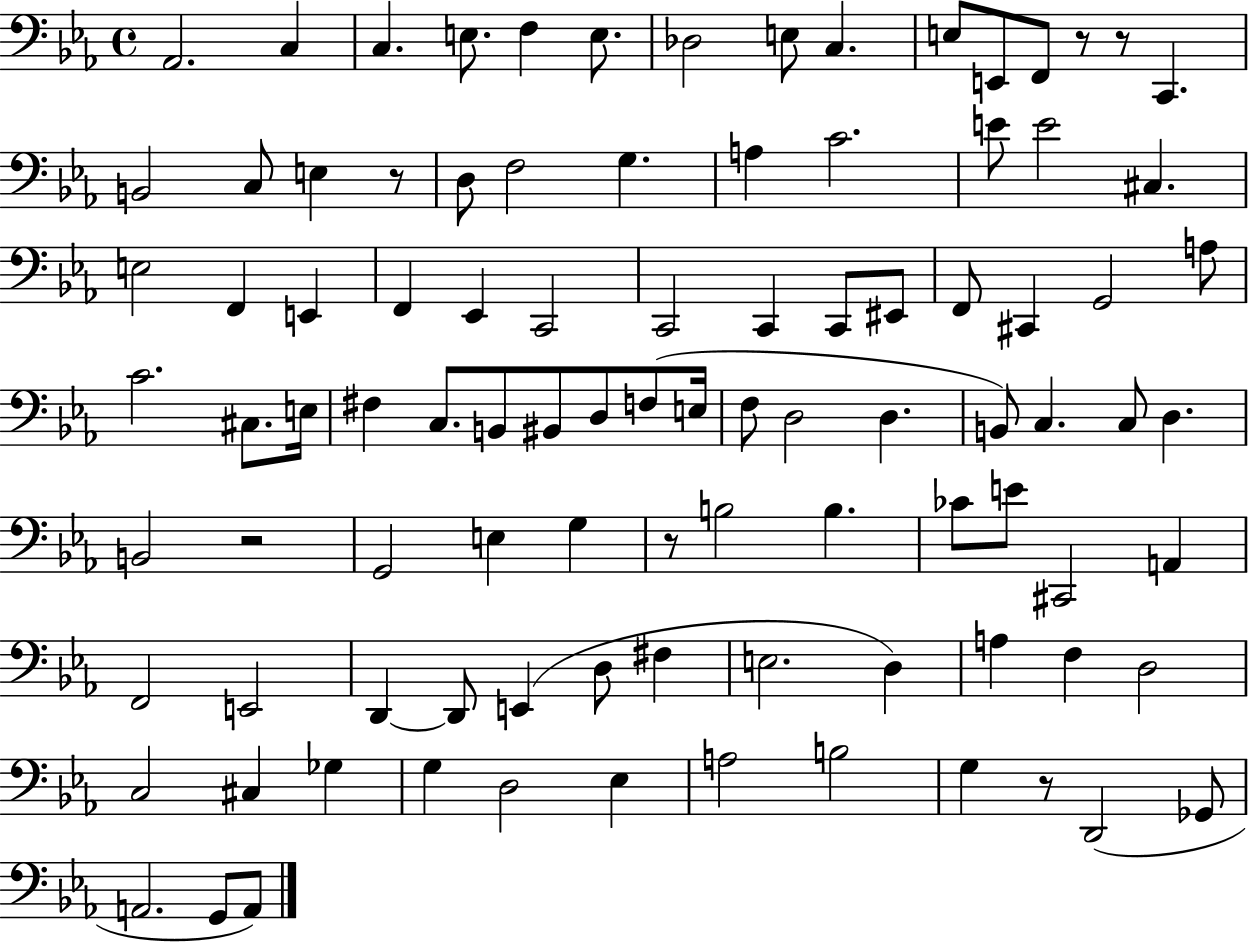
Ab2/h. C3/q C3/q. E3/e. F3/q E3/e. Db3/h E3/e C3/q. E3/e E2/e F2/e R/e R/e C2/q. B2/h C3/e E3/q R/e D3/e F3/h G3/q. A3/q C4/h. E4/e E4/h C#3/q. E3/h F2/q E2/q F2/q Eb2/q C2/h C2/h C2/q C2/e E#2/e F2/e C#2/q G2/h A3/e C4/h. C#3/e. E3/s F#3/q C3/e. B2/e B#2/e D3/e F3/e E3/s F3/e D3/h D3/q. B2/e C3/q. C3/e D3/q. B2/h R/h G2/h E3/q G3/q R/e B3/h B3/q. Cb4/e E4/e C#2/h A2/q F2/h E2/h D2/q D2/e E2/q D3/e F#3/q E3/h. D3/q A3/q F3/q D3/h C3/h C#3/q Gb3/q G3/q D3/h Eb3/q A3/h B3/h G3/q R/e D2/h Gb2/e A2/h. G2/e A2/e